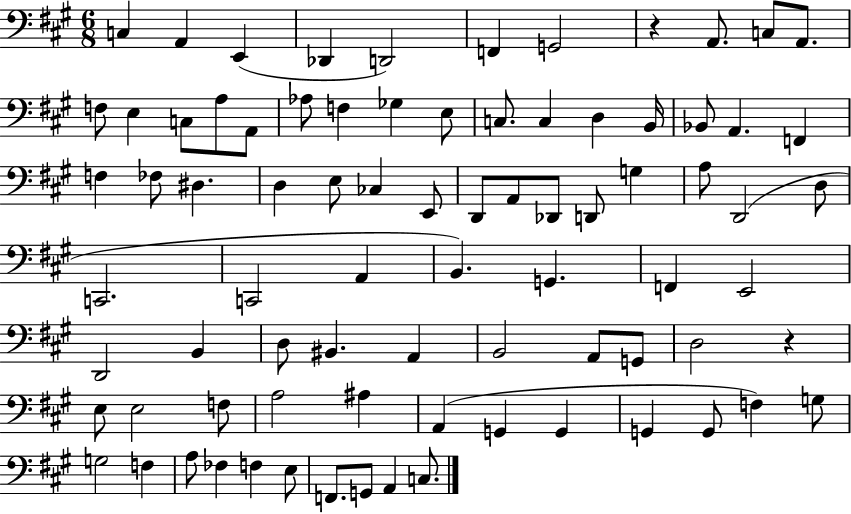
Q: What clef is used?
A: bass